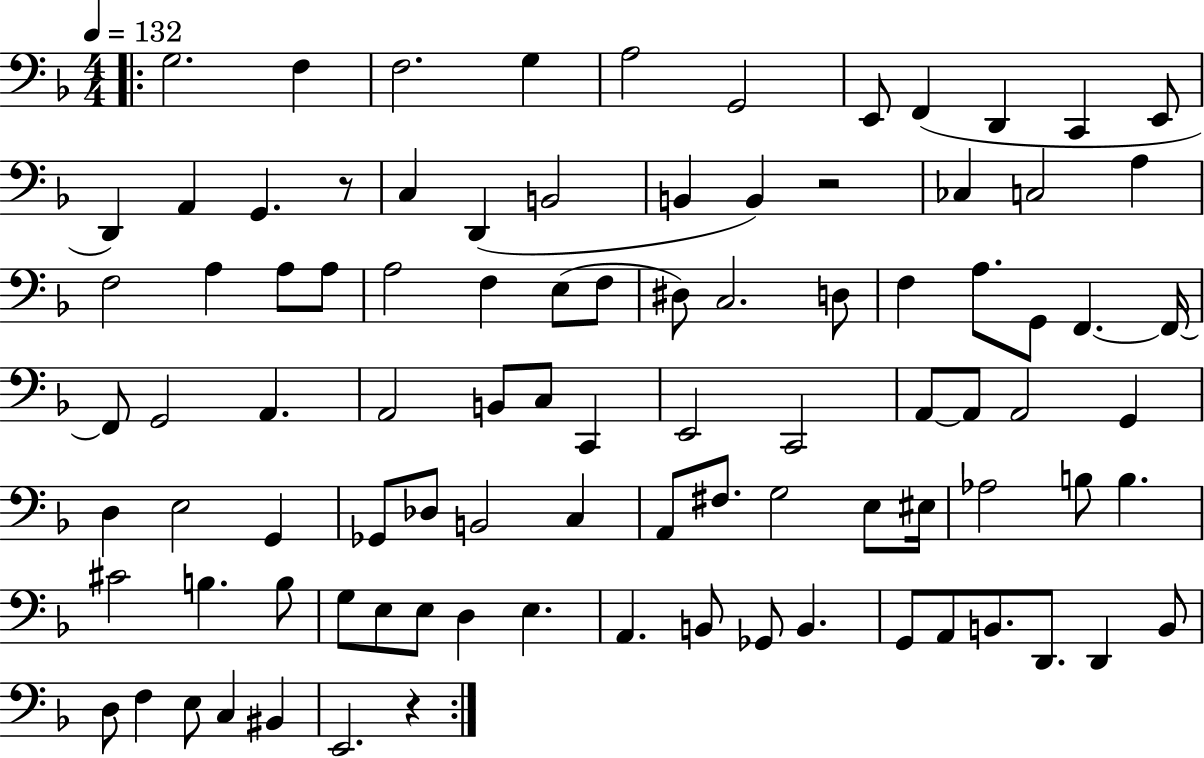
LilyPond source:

{
  \clef bass
  \numericTimeSignature
  \time 4/4
  \key f \major
  \tempo 4 = 132
  \repeat volta 2 { \bar ".|:" g2. f4 | f2. g4 | a2 g,2 | e,8 f,4( d,4 c,4 e,8 | \break d,4) a,4 g,4. r8 | c4 d,4( b,2 | b,4 b,4) r2 | ces4 c2 a4 | \break f2 a4 a8 a8 | a2 f4 e8( f8 | dis8) c2. d8 | f4 a8. g,8 f,4.~ f,16~ | \break f,8 g,2 a,4. | a,2 b,8 c8 c,4 | e,2 c,2 | a,8~ a,8 a,2 g,4 | \break d4 e2 g,4 | ges,8 des8 b,2 c4 | a,8 fis8. g2 e8 eis16 | aes2 b8 b4. | \break cis'2 b4. b8 | g8 e8 e8 d4 e4. | a,4. b,8 ges,8 b,4. | g,8 a,8 b,8. d,8. d,4 b,8 | \break d8 f4 e8 c4 bis,4 | e,2. r4 | }
}